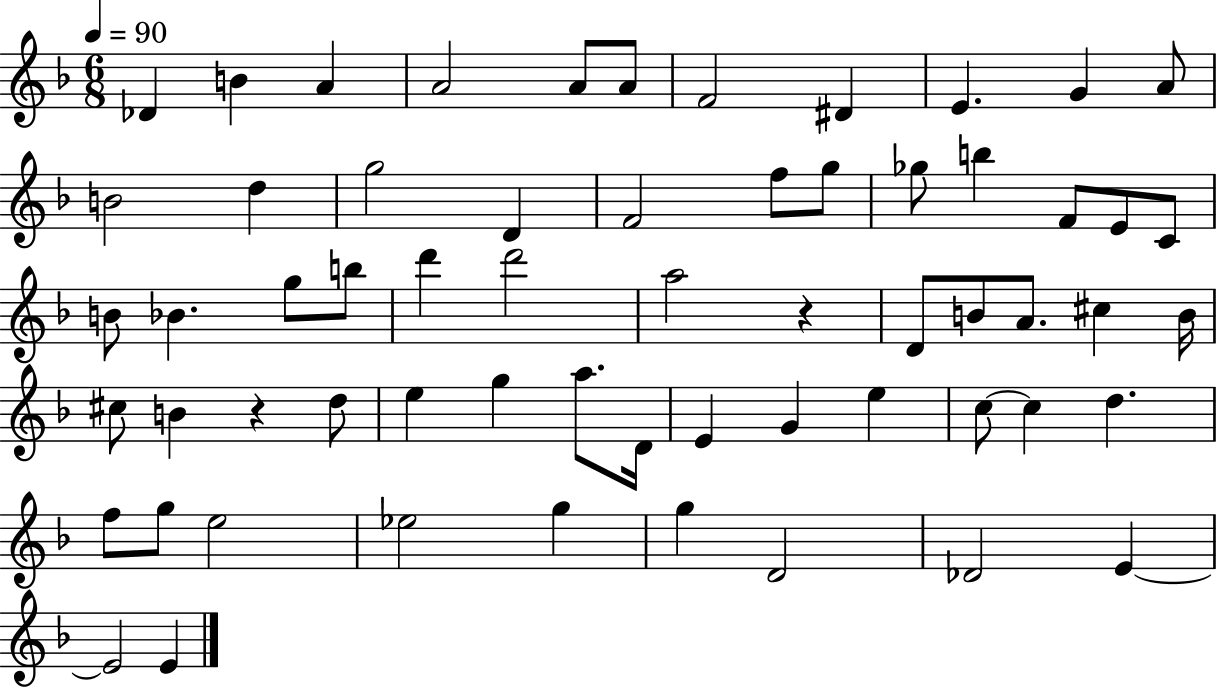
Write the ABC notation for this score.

X:1
T:
M:6/8
L:1/8
Q:1/4=90
K:F
_D2 =B2 A2 | A4 A A | F4 ^D2 | E3 G2 A |
=B4 d2 | g4 D2 | F4 f g | _g =b2 F E C |
=B _B3 g =b | d'2 d'4 | a4 z2 | D =B A3/2 ^c2 =B/2 |
^c =B2 z2 d | e2 g2 a3/2 D/2 | E2 G2 e2 | c- c2 d3 |
f g e4 | _e4 g2 | g2 D4 | _D4 E2- |
E4 E2 |]